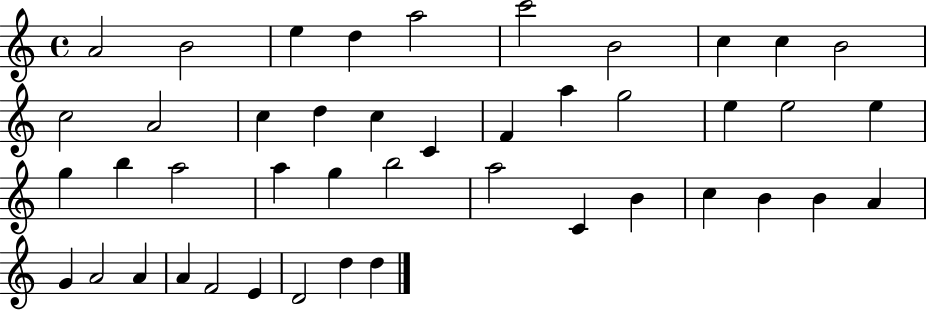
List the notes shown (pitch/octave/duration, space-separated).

A4/h B4/h E5/q D5/q A5/h C6/h B4/h C5/q C5/q B4/h C5/h A4/h C5/q D5/q C5/q C4/q F4/q A5/q G5/h E5/q E5/h E5/q G5/q B5/q A5/h A5/q G5/q B5/h A5/h C4/q B4/q C5/q B4/q B4/q A4/q G4/q A4/h A4/q A4/q F4/h E4/q D4/h D5/q D5/q